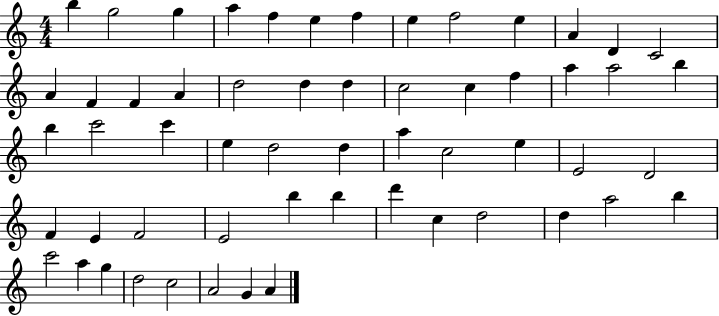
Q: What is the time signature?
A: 4/4